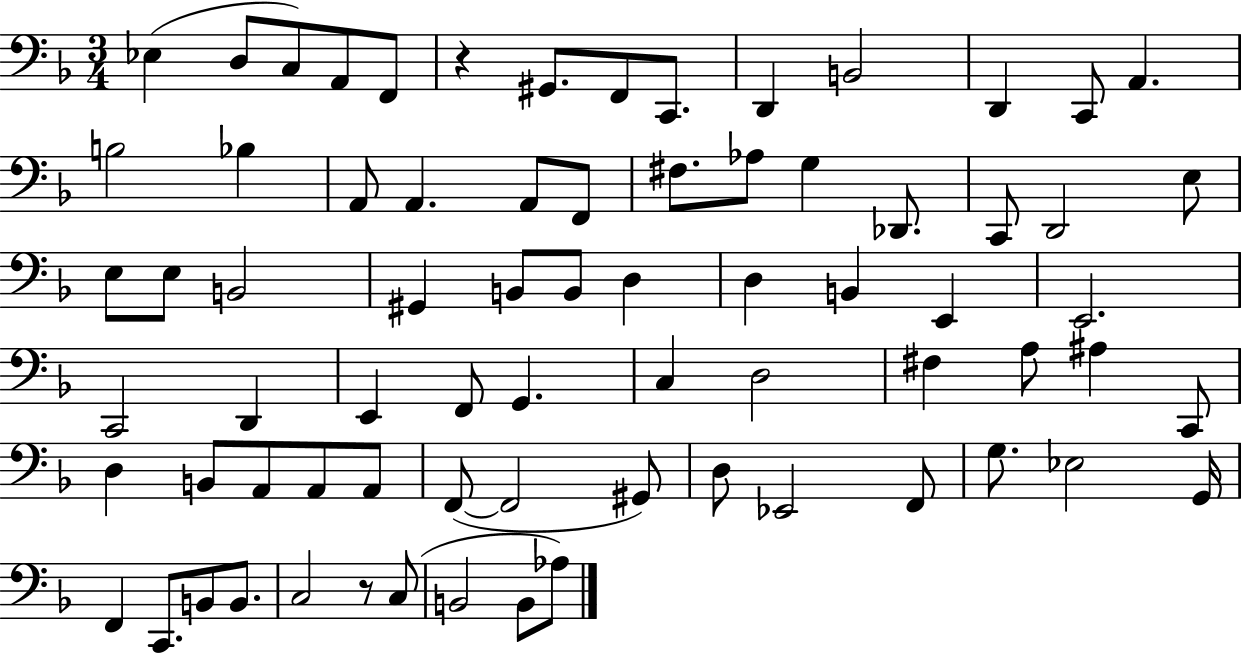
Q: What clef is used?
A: bass